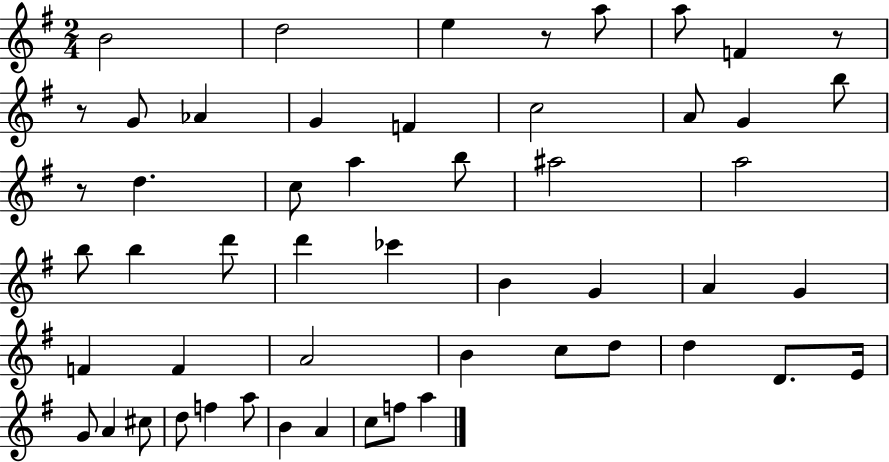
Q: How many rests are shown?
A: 4